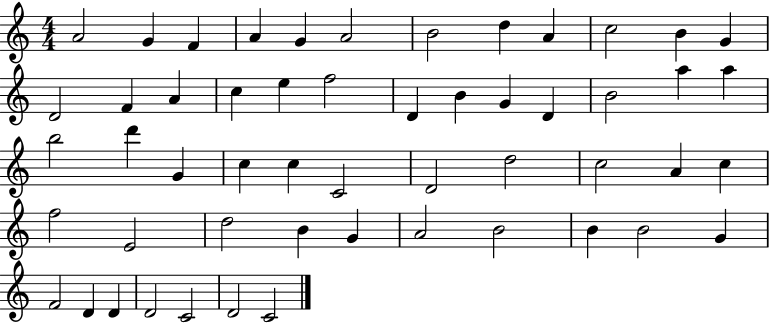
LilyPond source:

{
  \clef treble
  \numericTimeSignature
  \time 4/4
  \key c \major
  a'2 g'4 f'4 | a'4 g'4 a'2 | b'2 d''4 a'4 | c''2 b'4 g'4 | \break d'2 f'4 a'4 | c''4 e''4 f''2 | d'4 b'4 g'4 d'4 | b'2 a''4 a''4 | \break b''2 d'''4 g'4 | c''4 c''4 c'2 | d'2 d''2 | c''2 a'4 c''4 | \break f''2 e'2 | d''2 b'4 g'4 | a'2 b'2 | b'4 b'2 g'4 | \break f'2 d'4 d'4 | d'2 c'2 | d'2 c'2 | \bar "|."
}